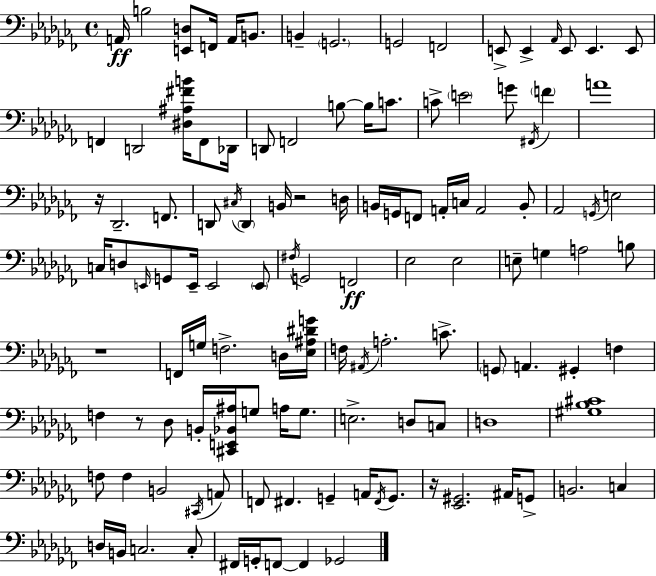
{
  \clef bass
  \time 4/4
  \defaultTimeSignature
  \key aes \minor
  a,16\ff b2 <e, d>8 f,16 a,16 b,8. | b,4-- \parenthesize g,2. | g,2 f,2 | e,8-> e,4-> \grace { aes,16 } e,8 e,4. e,8 | \break f,4 d,2 <dis ais fis' b'>16 f,8 des,16 | d,8 f,2 b8~ b16 c'8. | c'8-> \parenthesize e'2 g'8 \acciaccatura { fis,16 } \parenthesize f'4 | a'1 | \break r16 des,2.-- f,8. | d,8 \acciaccatura { cis16 } \parenthesize d,4 b,16 r2 d16 | b,16 g,16 f,8 a,16-. c16 a,2 b,8-. | aes,2 \acciaccatura { g,16 } e2 | \break c16 d8 \grace { e,16 } g,8 e,16-- e,2 \parenthesize e,8 | \acciaccatura { fis16 } g,2 f,2\ff | ees2 ees2 | e8-- g4 a2 b8 | \break r1 | f,16 g16 f2.-> d16 <ees ais dis' g'>16 | f16 \acciaccatura { ais,16 } a2.-. c'8.-> | \parenthesize g,8 a,4. gis,4-. f4 | \break f4 r8 des8 b,16-. <cis, e, bes, ais>16 g8 a16 g8. | e2.-> d8 c8 | d1 | <gis bes cis'>1 | \break f8 f4 b,2 \acciaccatura { cis,16 } a,8 | f,8 fis,4. g,4-- a,16 \acciaccatura { fis,16 } g,8. | r16 <ees, gis,>2. ais,16 g,8-> | b,2. c4 | \break d16 b,16 c2. c8-. | fis,16 g,16-. f,8~ f,4 ges,2 | \bar "|."
}